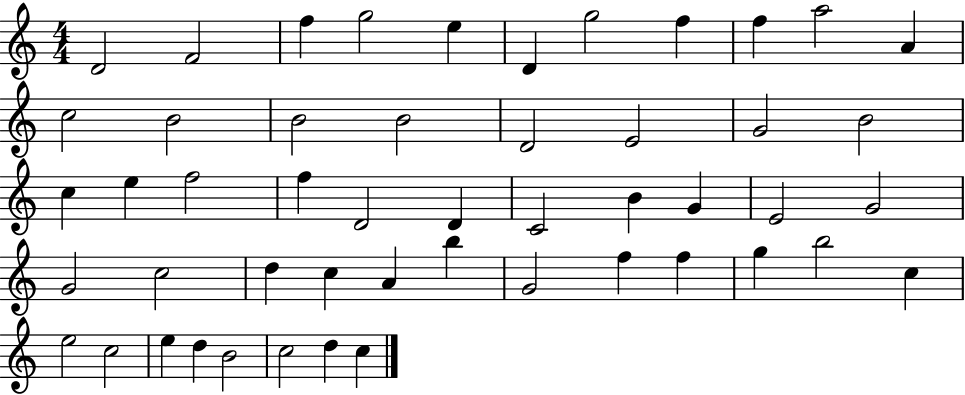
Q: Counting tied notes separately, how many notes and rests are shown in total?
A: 50